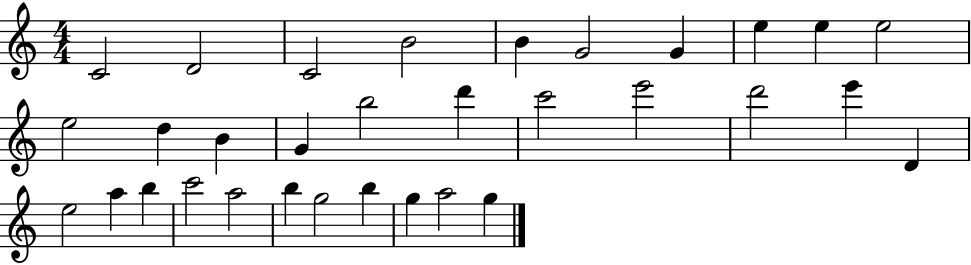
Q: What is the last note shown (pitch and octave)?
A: G5